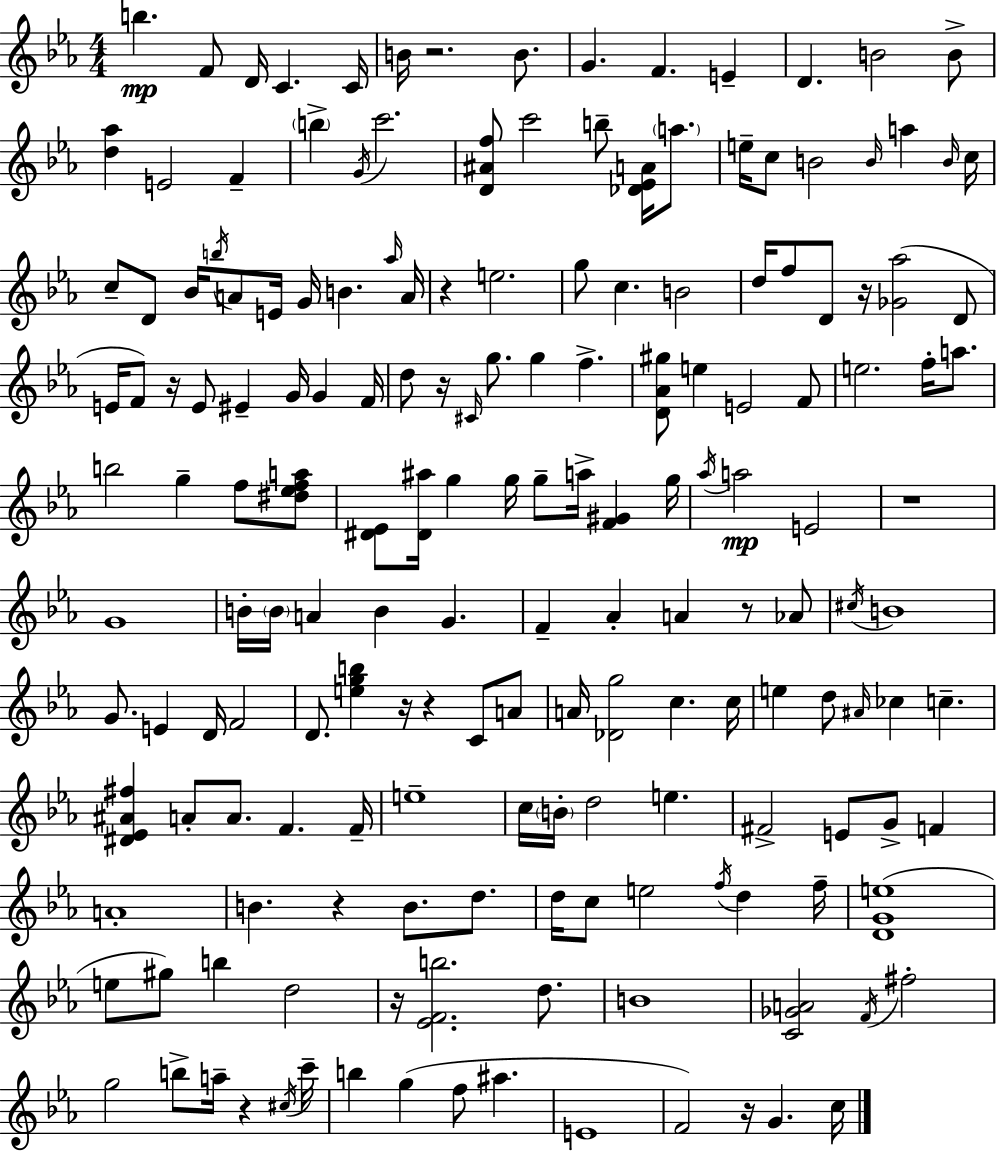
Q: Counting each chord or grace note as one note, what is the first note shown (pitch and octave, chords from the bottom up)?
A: B5